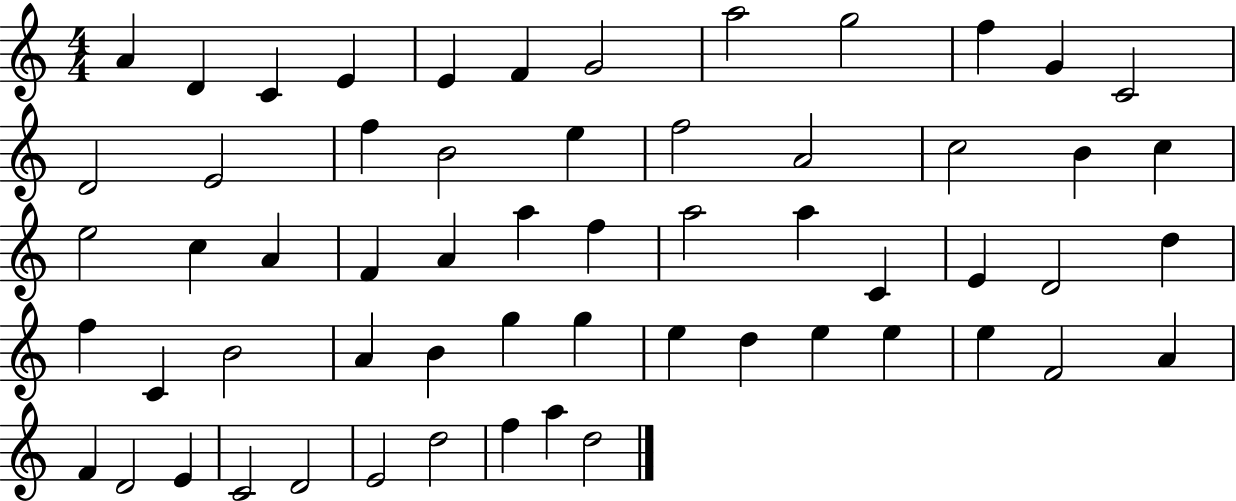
{
  \clef treble
  \numericTimeSignature
  \time 4/4
  \key c \major
  a'4 d'4 c'4 e'4 | e'4 f'4 g'2 | a''2 g''2 | f''4 g'4 c'2 | \break d'2 e'2 | f''4 b'2 e''4 | f''2 a'2 | c''2 b'4 c''4 | \break e''2 c''4 a'4 | f'4 a'4 a''4 f''4 | a''2 a''4 c'4 | e'4 d'2 d''4 | \break f''4 c'4 b'2 | a'4 b'4 g''4 g''4 | e''4 d''4 e''4 e''4 | e''4 f'2 a'4 | \break f'4 d'2 e'4 | c'2 d'2 | e'2 d''2 | f''4 a''4 d''2 | \break \bar "|."
}